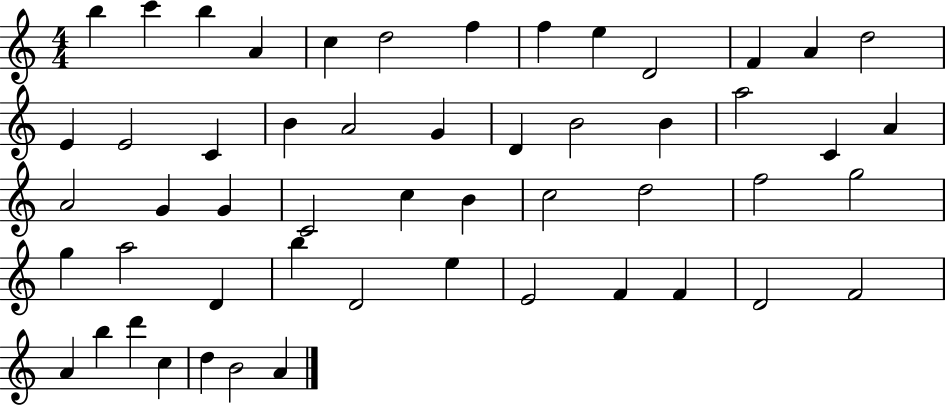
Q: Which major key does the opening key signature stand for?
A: C major